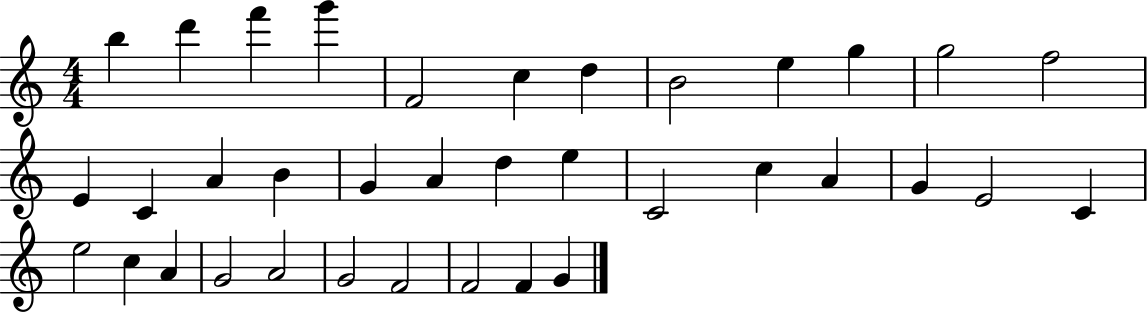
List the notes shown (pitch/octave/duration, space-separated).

B5/q D6/q F6/q G6/q F4/h C5/q D5/q B4/h E5/q G5/q G5/h F5/h E4/q C4/q A4/q B4/q G4/q A4/q D5/q E5/q C4/h C5/q A4/q G4/q E4/h C4/q E5/h C5/q A4/q G4/h A4/h G4/h F4/h F4/h F4/q G4/q